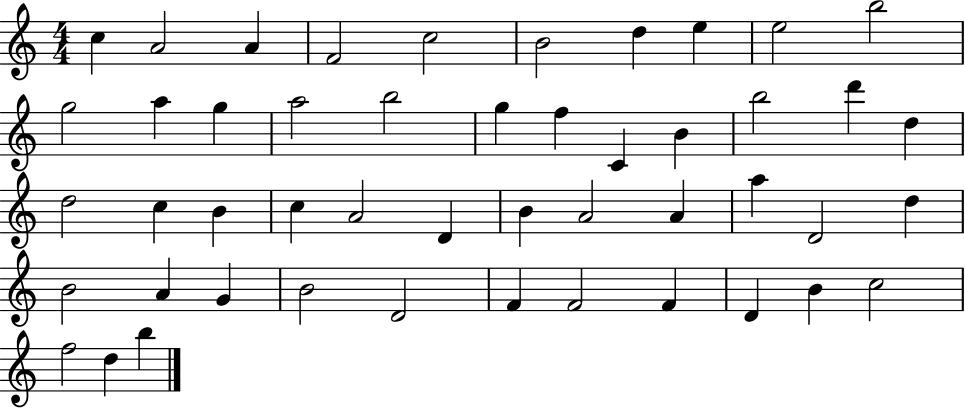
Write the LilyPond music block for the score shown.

{
  \clef treble
  \numericTimeSignature
  \time 4/4
  \key c \major
  c''4 a'2 a'4 | f'2 c''2 | b'2 d''4 e''4 | e''2 b''2 | \break g''2 a''4 g''4 | a''2 b''2 | g''4 f''4 c'4 b'4 | b''2 d'''4 d''4 | \break d''2 c''4 b'4 | c''4 a'2 d'4 | b'4 a'2 a'4 | a''4 d'2 d''4 | \break b'2 a'4 g'4 | b'2 d'2 | f'4 f'2 f'4 | d'4 b'4 c''2 | \break f''2 d''4 b''4 | \bar "|."
}